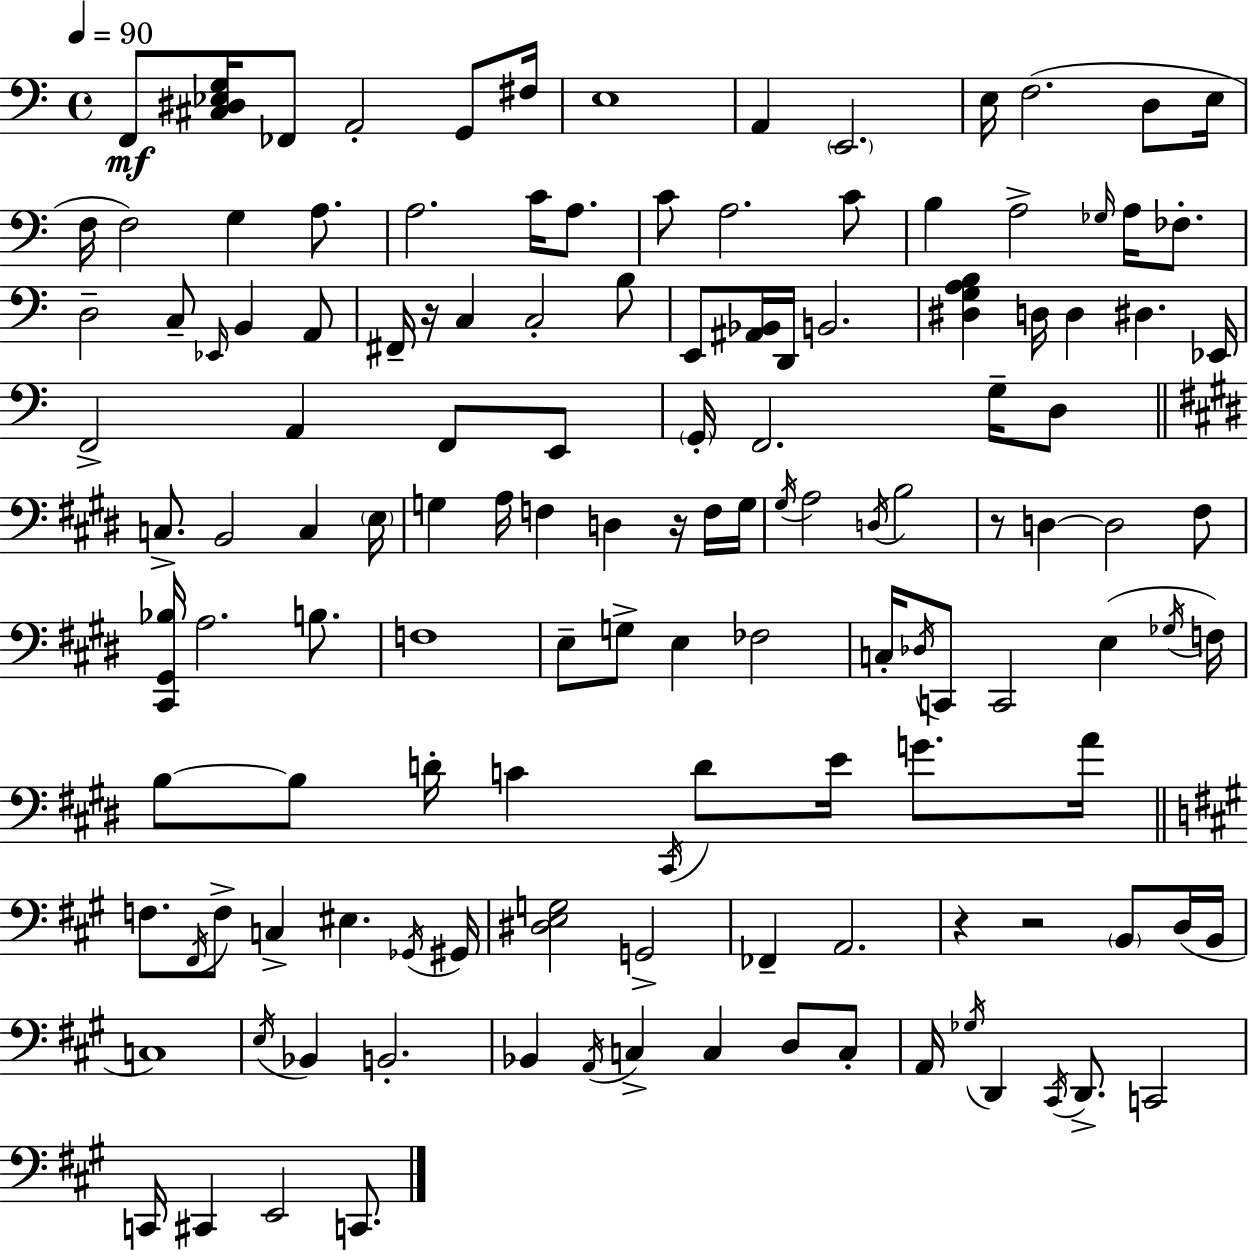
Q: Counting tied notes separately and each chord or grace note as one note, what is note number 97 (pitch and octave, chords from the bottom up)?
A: F#2